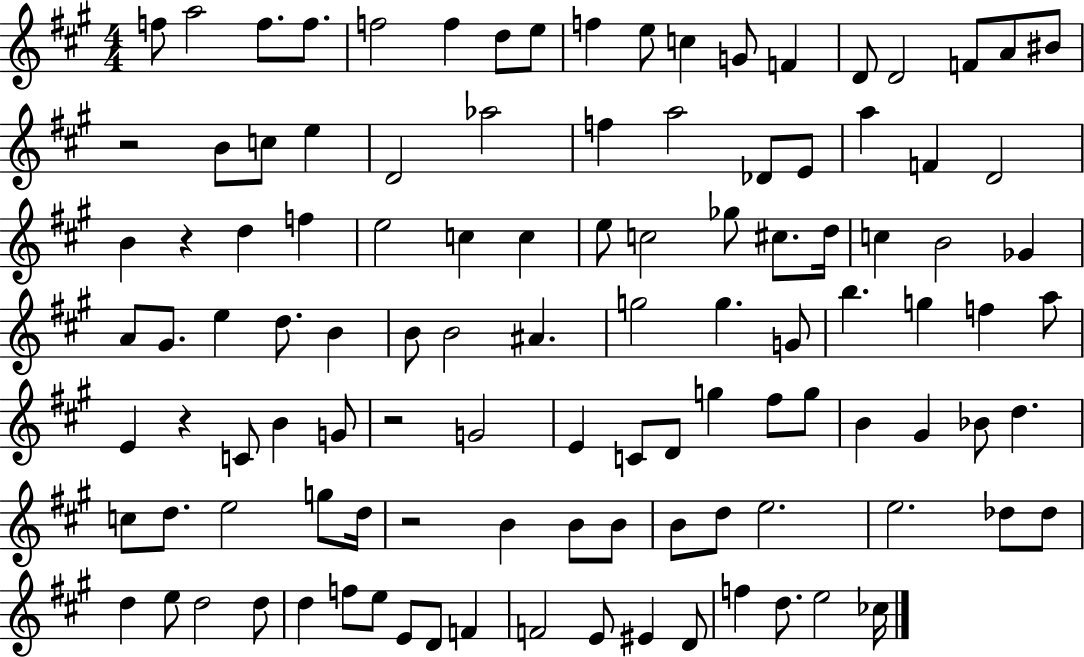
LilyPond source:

{
  \clef treble
  \numericTimeSignature
  \time 4/4
  \key a \major
  f''8 a''2 f''8. f''8. | f''2 f''4 d''8 e''8 | f''4 e''8 c''4 g'8 f'4 | d'8 d'2 f'8 a'8 bis'8 | \break r2 b'8 c''8 e''4 | d'2 aes''2 | f''4 a''2 des'8 e'8 | a''4 f'4 d'2 | \break b'4 r4 d''4 f''4 | e''2 c''4 c''4 | e''8 c''2 ges''8 cis''8. d''16 | c''4 b'2 ges'4 | \break a'8 gis'8. e''4 d''8. b'4 | b'8 b'2 ais'4. | g''2 g''4. g'8 | b''4. g''4 f''4 a''8 | \break e'4 r4 c'8 b'4 g'8 | r2 g'2 | e'4 c'8 d'8 g''4 fis''8 g''8 | b'4 gis'4 bes'8 d''4. | \break c''8 d''8. e''2 g''8 d''16 | r2 b'4 b'8 b'8 | b'8 d''8 e''2. | e''2. des''8 des''8 | \break d''4 e''8 d''2 d''8 | d''4 f''8 e''8 e'8 d'8 f'4 | f'2 e'8 eis'4 d'8 | f''4 d''8. e''2 ces''16 | \break \bar "|."
}